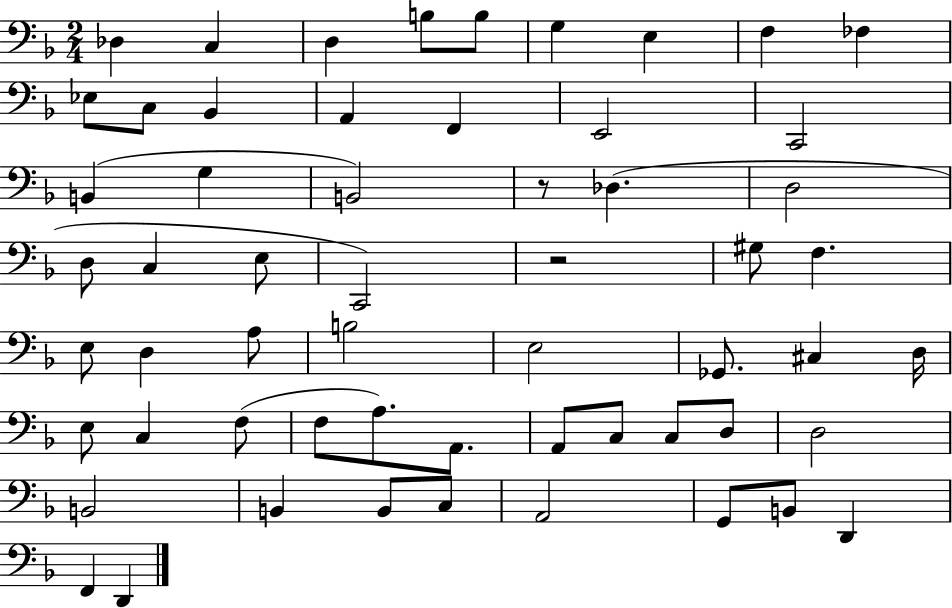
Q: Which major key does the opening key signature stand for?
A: F major